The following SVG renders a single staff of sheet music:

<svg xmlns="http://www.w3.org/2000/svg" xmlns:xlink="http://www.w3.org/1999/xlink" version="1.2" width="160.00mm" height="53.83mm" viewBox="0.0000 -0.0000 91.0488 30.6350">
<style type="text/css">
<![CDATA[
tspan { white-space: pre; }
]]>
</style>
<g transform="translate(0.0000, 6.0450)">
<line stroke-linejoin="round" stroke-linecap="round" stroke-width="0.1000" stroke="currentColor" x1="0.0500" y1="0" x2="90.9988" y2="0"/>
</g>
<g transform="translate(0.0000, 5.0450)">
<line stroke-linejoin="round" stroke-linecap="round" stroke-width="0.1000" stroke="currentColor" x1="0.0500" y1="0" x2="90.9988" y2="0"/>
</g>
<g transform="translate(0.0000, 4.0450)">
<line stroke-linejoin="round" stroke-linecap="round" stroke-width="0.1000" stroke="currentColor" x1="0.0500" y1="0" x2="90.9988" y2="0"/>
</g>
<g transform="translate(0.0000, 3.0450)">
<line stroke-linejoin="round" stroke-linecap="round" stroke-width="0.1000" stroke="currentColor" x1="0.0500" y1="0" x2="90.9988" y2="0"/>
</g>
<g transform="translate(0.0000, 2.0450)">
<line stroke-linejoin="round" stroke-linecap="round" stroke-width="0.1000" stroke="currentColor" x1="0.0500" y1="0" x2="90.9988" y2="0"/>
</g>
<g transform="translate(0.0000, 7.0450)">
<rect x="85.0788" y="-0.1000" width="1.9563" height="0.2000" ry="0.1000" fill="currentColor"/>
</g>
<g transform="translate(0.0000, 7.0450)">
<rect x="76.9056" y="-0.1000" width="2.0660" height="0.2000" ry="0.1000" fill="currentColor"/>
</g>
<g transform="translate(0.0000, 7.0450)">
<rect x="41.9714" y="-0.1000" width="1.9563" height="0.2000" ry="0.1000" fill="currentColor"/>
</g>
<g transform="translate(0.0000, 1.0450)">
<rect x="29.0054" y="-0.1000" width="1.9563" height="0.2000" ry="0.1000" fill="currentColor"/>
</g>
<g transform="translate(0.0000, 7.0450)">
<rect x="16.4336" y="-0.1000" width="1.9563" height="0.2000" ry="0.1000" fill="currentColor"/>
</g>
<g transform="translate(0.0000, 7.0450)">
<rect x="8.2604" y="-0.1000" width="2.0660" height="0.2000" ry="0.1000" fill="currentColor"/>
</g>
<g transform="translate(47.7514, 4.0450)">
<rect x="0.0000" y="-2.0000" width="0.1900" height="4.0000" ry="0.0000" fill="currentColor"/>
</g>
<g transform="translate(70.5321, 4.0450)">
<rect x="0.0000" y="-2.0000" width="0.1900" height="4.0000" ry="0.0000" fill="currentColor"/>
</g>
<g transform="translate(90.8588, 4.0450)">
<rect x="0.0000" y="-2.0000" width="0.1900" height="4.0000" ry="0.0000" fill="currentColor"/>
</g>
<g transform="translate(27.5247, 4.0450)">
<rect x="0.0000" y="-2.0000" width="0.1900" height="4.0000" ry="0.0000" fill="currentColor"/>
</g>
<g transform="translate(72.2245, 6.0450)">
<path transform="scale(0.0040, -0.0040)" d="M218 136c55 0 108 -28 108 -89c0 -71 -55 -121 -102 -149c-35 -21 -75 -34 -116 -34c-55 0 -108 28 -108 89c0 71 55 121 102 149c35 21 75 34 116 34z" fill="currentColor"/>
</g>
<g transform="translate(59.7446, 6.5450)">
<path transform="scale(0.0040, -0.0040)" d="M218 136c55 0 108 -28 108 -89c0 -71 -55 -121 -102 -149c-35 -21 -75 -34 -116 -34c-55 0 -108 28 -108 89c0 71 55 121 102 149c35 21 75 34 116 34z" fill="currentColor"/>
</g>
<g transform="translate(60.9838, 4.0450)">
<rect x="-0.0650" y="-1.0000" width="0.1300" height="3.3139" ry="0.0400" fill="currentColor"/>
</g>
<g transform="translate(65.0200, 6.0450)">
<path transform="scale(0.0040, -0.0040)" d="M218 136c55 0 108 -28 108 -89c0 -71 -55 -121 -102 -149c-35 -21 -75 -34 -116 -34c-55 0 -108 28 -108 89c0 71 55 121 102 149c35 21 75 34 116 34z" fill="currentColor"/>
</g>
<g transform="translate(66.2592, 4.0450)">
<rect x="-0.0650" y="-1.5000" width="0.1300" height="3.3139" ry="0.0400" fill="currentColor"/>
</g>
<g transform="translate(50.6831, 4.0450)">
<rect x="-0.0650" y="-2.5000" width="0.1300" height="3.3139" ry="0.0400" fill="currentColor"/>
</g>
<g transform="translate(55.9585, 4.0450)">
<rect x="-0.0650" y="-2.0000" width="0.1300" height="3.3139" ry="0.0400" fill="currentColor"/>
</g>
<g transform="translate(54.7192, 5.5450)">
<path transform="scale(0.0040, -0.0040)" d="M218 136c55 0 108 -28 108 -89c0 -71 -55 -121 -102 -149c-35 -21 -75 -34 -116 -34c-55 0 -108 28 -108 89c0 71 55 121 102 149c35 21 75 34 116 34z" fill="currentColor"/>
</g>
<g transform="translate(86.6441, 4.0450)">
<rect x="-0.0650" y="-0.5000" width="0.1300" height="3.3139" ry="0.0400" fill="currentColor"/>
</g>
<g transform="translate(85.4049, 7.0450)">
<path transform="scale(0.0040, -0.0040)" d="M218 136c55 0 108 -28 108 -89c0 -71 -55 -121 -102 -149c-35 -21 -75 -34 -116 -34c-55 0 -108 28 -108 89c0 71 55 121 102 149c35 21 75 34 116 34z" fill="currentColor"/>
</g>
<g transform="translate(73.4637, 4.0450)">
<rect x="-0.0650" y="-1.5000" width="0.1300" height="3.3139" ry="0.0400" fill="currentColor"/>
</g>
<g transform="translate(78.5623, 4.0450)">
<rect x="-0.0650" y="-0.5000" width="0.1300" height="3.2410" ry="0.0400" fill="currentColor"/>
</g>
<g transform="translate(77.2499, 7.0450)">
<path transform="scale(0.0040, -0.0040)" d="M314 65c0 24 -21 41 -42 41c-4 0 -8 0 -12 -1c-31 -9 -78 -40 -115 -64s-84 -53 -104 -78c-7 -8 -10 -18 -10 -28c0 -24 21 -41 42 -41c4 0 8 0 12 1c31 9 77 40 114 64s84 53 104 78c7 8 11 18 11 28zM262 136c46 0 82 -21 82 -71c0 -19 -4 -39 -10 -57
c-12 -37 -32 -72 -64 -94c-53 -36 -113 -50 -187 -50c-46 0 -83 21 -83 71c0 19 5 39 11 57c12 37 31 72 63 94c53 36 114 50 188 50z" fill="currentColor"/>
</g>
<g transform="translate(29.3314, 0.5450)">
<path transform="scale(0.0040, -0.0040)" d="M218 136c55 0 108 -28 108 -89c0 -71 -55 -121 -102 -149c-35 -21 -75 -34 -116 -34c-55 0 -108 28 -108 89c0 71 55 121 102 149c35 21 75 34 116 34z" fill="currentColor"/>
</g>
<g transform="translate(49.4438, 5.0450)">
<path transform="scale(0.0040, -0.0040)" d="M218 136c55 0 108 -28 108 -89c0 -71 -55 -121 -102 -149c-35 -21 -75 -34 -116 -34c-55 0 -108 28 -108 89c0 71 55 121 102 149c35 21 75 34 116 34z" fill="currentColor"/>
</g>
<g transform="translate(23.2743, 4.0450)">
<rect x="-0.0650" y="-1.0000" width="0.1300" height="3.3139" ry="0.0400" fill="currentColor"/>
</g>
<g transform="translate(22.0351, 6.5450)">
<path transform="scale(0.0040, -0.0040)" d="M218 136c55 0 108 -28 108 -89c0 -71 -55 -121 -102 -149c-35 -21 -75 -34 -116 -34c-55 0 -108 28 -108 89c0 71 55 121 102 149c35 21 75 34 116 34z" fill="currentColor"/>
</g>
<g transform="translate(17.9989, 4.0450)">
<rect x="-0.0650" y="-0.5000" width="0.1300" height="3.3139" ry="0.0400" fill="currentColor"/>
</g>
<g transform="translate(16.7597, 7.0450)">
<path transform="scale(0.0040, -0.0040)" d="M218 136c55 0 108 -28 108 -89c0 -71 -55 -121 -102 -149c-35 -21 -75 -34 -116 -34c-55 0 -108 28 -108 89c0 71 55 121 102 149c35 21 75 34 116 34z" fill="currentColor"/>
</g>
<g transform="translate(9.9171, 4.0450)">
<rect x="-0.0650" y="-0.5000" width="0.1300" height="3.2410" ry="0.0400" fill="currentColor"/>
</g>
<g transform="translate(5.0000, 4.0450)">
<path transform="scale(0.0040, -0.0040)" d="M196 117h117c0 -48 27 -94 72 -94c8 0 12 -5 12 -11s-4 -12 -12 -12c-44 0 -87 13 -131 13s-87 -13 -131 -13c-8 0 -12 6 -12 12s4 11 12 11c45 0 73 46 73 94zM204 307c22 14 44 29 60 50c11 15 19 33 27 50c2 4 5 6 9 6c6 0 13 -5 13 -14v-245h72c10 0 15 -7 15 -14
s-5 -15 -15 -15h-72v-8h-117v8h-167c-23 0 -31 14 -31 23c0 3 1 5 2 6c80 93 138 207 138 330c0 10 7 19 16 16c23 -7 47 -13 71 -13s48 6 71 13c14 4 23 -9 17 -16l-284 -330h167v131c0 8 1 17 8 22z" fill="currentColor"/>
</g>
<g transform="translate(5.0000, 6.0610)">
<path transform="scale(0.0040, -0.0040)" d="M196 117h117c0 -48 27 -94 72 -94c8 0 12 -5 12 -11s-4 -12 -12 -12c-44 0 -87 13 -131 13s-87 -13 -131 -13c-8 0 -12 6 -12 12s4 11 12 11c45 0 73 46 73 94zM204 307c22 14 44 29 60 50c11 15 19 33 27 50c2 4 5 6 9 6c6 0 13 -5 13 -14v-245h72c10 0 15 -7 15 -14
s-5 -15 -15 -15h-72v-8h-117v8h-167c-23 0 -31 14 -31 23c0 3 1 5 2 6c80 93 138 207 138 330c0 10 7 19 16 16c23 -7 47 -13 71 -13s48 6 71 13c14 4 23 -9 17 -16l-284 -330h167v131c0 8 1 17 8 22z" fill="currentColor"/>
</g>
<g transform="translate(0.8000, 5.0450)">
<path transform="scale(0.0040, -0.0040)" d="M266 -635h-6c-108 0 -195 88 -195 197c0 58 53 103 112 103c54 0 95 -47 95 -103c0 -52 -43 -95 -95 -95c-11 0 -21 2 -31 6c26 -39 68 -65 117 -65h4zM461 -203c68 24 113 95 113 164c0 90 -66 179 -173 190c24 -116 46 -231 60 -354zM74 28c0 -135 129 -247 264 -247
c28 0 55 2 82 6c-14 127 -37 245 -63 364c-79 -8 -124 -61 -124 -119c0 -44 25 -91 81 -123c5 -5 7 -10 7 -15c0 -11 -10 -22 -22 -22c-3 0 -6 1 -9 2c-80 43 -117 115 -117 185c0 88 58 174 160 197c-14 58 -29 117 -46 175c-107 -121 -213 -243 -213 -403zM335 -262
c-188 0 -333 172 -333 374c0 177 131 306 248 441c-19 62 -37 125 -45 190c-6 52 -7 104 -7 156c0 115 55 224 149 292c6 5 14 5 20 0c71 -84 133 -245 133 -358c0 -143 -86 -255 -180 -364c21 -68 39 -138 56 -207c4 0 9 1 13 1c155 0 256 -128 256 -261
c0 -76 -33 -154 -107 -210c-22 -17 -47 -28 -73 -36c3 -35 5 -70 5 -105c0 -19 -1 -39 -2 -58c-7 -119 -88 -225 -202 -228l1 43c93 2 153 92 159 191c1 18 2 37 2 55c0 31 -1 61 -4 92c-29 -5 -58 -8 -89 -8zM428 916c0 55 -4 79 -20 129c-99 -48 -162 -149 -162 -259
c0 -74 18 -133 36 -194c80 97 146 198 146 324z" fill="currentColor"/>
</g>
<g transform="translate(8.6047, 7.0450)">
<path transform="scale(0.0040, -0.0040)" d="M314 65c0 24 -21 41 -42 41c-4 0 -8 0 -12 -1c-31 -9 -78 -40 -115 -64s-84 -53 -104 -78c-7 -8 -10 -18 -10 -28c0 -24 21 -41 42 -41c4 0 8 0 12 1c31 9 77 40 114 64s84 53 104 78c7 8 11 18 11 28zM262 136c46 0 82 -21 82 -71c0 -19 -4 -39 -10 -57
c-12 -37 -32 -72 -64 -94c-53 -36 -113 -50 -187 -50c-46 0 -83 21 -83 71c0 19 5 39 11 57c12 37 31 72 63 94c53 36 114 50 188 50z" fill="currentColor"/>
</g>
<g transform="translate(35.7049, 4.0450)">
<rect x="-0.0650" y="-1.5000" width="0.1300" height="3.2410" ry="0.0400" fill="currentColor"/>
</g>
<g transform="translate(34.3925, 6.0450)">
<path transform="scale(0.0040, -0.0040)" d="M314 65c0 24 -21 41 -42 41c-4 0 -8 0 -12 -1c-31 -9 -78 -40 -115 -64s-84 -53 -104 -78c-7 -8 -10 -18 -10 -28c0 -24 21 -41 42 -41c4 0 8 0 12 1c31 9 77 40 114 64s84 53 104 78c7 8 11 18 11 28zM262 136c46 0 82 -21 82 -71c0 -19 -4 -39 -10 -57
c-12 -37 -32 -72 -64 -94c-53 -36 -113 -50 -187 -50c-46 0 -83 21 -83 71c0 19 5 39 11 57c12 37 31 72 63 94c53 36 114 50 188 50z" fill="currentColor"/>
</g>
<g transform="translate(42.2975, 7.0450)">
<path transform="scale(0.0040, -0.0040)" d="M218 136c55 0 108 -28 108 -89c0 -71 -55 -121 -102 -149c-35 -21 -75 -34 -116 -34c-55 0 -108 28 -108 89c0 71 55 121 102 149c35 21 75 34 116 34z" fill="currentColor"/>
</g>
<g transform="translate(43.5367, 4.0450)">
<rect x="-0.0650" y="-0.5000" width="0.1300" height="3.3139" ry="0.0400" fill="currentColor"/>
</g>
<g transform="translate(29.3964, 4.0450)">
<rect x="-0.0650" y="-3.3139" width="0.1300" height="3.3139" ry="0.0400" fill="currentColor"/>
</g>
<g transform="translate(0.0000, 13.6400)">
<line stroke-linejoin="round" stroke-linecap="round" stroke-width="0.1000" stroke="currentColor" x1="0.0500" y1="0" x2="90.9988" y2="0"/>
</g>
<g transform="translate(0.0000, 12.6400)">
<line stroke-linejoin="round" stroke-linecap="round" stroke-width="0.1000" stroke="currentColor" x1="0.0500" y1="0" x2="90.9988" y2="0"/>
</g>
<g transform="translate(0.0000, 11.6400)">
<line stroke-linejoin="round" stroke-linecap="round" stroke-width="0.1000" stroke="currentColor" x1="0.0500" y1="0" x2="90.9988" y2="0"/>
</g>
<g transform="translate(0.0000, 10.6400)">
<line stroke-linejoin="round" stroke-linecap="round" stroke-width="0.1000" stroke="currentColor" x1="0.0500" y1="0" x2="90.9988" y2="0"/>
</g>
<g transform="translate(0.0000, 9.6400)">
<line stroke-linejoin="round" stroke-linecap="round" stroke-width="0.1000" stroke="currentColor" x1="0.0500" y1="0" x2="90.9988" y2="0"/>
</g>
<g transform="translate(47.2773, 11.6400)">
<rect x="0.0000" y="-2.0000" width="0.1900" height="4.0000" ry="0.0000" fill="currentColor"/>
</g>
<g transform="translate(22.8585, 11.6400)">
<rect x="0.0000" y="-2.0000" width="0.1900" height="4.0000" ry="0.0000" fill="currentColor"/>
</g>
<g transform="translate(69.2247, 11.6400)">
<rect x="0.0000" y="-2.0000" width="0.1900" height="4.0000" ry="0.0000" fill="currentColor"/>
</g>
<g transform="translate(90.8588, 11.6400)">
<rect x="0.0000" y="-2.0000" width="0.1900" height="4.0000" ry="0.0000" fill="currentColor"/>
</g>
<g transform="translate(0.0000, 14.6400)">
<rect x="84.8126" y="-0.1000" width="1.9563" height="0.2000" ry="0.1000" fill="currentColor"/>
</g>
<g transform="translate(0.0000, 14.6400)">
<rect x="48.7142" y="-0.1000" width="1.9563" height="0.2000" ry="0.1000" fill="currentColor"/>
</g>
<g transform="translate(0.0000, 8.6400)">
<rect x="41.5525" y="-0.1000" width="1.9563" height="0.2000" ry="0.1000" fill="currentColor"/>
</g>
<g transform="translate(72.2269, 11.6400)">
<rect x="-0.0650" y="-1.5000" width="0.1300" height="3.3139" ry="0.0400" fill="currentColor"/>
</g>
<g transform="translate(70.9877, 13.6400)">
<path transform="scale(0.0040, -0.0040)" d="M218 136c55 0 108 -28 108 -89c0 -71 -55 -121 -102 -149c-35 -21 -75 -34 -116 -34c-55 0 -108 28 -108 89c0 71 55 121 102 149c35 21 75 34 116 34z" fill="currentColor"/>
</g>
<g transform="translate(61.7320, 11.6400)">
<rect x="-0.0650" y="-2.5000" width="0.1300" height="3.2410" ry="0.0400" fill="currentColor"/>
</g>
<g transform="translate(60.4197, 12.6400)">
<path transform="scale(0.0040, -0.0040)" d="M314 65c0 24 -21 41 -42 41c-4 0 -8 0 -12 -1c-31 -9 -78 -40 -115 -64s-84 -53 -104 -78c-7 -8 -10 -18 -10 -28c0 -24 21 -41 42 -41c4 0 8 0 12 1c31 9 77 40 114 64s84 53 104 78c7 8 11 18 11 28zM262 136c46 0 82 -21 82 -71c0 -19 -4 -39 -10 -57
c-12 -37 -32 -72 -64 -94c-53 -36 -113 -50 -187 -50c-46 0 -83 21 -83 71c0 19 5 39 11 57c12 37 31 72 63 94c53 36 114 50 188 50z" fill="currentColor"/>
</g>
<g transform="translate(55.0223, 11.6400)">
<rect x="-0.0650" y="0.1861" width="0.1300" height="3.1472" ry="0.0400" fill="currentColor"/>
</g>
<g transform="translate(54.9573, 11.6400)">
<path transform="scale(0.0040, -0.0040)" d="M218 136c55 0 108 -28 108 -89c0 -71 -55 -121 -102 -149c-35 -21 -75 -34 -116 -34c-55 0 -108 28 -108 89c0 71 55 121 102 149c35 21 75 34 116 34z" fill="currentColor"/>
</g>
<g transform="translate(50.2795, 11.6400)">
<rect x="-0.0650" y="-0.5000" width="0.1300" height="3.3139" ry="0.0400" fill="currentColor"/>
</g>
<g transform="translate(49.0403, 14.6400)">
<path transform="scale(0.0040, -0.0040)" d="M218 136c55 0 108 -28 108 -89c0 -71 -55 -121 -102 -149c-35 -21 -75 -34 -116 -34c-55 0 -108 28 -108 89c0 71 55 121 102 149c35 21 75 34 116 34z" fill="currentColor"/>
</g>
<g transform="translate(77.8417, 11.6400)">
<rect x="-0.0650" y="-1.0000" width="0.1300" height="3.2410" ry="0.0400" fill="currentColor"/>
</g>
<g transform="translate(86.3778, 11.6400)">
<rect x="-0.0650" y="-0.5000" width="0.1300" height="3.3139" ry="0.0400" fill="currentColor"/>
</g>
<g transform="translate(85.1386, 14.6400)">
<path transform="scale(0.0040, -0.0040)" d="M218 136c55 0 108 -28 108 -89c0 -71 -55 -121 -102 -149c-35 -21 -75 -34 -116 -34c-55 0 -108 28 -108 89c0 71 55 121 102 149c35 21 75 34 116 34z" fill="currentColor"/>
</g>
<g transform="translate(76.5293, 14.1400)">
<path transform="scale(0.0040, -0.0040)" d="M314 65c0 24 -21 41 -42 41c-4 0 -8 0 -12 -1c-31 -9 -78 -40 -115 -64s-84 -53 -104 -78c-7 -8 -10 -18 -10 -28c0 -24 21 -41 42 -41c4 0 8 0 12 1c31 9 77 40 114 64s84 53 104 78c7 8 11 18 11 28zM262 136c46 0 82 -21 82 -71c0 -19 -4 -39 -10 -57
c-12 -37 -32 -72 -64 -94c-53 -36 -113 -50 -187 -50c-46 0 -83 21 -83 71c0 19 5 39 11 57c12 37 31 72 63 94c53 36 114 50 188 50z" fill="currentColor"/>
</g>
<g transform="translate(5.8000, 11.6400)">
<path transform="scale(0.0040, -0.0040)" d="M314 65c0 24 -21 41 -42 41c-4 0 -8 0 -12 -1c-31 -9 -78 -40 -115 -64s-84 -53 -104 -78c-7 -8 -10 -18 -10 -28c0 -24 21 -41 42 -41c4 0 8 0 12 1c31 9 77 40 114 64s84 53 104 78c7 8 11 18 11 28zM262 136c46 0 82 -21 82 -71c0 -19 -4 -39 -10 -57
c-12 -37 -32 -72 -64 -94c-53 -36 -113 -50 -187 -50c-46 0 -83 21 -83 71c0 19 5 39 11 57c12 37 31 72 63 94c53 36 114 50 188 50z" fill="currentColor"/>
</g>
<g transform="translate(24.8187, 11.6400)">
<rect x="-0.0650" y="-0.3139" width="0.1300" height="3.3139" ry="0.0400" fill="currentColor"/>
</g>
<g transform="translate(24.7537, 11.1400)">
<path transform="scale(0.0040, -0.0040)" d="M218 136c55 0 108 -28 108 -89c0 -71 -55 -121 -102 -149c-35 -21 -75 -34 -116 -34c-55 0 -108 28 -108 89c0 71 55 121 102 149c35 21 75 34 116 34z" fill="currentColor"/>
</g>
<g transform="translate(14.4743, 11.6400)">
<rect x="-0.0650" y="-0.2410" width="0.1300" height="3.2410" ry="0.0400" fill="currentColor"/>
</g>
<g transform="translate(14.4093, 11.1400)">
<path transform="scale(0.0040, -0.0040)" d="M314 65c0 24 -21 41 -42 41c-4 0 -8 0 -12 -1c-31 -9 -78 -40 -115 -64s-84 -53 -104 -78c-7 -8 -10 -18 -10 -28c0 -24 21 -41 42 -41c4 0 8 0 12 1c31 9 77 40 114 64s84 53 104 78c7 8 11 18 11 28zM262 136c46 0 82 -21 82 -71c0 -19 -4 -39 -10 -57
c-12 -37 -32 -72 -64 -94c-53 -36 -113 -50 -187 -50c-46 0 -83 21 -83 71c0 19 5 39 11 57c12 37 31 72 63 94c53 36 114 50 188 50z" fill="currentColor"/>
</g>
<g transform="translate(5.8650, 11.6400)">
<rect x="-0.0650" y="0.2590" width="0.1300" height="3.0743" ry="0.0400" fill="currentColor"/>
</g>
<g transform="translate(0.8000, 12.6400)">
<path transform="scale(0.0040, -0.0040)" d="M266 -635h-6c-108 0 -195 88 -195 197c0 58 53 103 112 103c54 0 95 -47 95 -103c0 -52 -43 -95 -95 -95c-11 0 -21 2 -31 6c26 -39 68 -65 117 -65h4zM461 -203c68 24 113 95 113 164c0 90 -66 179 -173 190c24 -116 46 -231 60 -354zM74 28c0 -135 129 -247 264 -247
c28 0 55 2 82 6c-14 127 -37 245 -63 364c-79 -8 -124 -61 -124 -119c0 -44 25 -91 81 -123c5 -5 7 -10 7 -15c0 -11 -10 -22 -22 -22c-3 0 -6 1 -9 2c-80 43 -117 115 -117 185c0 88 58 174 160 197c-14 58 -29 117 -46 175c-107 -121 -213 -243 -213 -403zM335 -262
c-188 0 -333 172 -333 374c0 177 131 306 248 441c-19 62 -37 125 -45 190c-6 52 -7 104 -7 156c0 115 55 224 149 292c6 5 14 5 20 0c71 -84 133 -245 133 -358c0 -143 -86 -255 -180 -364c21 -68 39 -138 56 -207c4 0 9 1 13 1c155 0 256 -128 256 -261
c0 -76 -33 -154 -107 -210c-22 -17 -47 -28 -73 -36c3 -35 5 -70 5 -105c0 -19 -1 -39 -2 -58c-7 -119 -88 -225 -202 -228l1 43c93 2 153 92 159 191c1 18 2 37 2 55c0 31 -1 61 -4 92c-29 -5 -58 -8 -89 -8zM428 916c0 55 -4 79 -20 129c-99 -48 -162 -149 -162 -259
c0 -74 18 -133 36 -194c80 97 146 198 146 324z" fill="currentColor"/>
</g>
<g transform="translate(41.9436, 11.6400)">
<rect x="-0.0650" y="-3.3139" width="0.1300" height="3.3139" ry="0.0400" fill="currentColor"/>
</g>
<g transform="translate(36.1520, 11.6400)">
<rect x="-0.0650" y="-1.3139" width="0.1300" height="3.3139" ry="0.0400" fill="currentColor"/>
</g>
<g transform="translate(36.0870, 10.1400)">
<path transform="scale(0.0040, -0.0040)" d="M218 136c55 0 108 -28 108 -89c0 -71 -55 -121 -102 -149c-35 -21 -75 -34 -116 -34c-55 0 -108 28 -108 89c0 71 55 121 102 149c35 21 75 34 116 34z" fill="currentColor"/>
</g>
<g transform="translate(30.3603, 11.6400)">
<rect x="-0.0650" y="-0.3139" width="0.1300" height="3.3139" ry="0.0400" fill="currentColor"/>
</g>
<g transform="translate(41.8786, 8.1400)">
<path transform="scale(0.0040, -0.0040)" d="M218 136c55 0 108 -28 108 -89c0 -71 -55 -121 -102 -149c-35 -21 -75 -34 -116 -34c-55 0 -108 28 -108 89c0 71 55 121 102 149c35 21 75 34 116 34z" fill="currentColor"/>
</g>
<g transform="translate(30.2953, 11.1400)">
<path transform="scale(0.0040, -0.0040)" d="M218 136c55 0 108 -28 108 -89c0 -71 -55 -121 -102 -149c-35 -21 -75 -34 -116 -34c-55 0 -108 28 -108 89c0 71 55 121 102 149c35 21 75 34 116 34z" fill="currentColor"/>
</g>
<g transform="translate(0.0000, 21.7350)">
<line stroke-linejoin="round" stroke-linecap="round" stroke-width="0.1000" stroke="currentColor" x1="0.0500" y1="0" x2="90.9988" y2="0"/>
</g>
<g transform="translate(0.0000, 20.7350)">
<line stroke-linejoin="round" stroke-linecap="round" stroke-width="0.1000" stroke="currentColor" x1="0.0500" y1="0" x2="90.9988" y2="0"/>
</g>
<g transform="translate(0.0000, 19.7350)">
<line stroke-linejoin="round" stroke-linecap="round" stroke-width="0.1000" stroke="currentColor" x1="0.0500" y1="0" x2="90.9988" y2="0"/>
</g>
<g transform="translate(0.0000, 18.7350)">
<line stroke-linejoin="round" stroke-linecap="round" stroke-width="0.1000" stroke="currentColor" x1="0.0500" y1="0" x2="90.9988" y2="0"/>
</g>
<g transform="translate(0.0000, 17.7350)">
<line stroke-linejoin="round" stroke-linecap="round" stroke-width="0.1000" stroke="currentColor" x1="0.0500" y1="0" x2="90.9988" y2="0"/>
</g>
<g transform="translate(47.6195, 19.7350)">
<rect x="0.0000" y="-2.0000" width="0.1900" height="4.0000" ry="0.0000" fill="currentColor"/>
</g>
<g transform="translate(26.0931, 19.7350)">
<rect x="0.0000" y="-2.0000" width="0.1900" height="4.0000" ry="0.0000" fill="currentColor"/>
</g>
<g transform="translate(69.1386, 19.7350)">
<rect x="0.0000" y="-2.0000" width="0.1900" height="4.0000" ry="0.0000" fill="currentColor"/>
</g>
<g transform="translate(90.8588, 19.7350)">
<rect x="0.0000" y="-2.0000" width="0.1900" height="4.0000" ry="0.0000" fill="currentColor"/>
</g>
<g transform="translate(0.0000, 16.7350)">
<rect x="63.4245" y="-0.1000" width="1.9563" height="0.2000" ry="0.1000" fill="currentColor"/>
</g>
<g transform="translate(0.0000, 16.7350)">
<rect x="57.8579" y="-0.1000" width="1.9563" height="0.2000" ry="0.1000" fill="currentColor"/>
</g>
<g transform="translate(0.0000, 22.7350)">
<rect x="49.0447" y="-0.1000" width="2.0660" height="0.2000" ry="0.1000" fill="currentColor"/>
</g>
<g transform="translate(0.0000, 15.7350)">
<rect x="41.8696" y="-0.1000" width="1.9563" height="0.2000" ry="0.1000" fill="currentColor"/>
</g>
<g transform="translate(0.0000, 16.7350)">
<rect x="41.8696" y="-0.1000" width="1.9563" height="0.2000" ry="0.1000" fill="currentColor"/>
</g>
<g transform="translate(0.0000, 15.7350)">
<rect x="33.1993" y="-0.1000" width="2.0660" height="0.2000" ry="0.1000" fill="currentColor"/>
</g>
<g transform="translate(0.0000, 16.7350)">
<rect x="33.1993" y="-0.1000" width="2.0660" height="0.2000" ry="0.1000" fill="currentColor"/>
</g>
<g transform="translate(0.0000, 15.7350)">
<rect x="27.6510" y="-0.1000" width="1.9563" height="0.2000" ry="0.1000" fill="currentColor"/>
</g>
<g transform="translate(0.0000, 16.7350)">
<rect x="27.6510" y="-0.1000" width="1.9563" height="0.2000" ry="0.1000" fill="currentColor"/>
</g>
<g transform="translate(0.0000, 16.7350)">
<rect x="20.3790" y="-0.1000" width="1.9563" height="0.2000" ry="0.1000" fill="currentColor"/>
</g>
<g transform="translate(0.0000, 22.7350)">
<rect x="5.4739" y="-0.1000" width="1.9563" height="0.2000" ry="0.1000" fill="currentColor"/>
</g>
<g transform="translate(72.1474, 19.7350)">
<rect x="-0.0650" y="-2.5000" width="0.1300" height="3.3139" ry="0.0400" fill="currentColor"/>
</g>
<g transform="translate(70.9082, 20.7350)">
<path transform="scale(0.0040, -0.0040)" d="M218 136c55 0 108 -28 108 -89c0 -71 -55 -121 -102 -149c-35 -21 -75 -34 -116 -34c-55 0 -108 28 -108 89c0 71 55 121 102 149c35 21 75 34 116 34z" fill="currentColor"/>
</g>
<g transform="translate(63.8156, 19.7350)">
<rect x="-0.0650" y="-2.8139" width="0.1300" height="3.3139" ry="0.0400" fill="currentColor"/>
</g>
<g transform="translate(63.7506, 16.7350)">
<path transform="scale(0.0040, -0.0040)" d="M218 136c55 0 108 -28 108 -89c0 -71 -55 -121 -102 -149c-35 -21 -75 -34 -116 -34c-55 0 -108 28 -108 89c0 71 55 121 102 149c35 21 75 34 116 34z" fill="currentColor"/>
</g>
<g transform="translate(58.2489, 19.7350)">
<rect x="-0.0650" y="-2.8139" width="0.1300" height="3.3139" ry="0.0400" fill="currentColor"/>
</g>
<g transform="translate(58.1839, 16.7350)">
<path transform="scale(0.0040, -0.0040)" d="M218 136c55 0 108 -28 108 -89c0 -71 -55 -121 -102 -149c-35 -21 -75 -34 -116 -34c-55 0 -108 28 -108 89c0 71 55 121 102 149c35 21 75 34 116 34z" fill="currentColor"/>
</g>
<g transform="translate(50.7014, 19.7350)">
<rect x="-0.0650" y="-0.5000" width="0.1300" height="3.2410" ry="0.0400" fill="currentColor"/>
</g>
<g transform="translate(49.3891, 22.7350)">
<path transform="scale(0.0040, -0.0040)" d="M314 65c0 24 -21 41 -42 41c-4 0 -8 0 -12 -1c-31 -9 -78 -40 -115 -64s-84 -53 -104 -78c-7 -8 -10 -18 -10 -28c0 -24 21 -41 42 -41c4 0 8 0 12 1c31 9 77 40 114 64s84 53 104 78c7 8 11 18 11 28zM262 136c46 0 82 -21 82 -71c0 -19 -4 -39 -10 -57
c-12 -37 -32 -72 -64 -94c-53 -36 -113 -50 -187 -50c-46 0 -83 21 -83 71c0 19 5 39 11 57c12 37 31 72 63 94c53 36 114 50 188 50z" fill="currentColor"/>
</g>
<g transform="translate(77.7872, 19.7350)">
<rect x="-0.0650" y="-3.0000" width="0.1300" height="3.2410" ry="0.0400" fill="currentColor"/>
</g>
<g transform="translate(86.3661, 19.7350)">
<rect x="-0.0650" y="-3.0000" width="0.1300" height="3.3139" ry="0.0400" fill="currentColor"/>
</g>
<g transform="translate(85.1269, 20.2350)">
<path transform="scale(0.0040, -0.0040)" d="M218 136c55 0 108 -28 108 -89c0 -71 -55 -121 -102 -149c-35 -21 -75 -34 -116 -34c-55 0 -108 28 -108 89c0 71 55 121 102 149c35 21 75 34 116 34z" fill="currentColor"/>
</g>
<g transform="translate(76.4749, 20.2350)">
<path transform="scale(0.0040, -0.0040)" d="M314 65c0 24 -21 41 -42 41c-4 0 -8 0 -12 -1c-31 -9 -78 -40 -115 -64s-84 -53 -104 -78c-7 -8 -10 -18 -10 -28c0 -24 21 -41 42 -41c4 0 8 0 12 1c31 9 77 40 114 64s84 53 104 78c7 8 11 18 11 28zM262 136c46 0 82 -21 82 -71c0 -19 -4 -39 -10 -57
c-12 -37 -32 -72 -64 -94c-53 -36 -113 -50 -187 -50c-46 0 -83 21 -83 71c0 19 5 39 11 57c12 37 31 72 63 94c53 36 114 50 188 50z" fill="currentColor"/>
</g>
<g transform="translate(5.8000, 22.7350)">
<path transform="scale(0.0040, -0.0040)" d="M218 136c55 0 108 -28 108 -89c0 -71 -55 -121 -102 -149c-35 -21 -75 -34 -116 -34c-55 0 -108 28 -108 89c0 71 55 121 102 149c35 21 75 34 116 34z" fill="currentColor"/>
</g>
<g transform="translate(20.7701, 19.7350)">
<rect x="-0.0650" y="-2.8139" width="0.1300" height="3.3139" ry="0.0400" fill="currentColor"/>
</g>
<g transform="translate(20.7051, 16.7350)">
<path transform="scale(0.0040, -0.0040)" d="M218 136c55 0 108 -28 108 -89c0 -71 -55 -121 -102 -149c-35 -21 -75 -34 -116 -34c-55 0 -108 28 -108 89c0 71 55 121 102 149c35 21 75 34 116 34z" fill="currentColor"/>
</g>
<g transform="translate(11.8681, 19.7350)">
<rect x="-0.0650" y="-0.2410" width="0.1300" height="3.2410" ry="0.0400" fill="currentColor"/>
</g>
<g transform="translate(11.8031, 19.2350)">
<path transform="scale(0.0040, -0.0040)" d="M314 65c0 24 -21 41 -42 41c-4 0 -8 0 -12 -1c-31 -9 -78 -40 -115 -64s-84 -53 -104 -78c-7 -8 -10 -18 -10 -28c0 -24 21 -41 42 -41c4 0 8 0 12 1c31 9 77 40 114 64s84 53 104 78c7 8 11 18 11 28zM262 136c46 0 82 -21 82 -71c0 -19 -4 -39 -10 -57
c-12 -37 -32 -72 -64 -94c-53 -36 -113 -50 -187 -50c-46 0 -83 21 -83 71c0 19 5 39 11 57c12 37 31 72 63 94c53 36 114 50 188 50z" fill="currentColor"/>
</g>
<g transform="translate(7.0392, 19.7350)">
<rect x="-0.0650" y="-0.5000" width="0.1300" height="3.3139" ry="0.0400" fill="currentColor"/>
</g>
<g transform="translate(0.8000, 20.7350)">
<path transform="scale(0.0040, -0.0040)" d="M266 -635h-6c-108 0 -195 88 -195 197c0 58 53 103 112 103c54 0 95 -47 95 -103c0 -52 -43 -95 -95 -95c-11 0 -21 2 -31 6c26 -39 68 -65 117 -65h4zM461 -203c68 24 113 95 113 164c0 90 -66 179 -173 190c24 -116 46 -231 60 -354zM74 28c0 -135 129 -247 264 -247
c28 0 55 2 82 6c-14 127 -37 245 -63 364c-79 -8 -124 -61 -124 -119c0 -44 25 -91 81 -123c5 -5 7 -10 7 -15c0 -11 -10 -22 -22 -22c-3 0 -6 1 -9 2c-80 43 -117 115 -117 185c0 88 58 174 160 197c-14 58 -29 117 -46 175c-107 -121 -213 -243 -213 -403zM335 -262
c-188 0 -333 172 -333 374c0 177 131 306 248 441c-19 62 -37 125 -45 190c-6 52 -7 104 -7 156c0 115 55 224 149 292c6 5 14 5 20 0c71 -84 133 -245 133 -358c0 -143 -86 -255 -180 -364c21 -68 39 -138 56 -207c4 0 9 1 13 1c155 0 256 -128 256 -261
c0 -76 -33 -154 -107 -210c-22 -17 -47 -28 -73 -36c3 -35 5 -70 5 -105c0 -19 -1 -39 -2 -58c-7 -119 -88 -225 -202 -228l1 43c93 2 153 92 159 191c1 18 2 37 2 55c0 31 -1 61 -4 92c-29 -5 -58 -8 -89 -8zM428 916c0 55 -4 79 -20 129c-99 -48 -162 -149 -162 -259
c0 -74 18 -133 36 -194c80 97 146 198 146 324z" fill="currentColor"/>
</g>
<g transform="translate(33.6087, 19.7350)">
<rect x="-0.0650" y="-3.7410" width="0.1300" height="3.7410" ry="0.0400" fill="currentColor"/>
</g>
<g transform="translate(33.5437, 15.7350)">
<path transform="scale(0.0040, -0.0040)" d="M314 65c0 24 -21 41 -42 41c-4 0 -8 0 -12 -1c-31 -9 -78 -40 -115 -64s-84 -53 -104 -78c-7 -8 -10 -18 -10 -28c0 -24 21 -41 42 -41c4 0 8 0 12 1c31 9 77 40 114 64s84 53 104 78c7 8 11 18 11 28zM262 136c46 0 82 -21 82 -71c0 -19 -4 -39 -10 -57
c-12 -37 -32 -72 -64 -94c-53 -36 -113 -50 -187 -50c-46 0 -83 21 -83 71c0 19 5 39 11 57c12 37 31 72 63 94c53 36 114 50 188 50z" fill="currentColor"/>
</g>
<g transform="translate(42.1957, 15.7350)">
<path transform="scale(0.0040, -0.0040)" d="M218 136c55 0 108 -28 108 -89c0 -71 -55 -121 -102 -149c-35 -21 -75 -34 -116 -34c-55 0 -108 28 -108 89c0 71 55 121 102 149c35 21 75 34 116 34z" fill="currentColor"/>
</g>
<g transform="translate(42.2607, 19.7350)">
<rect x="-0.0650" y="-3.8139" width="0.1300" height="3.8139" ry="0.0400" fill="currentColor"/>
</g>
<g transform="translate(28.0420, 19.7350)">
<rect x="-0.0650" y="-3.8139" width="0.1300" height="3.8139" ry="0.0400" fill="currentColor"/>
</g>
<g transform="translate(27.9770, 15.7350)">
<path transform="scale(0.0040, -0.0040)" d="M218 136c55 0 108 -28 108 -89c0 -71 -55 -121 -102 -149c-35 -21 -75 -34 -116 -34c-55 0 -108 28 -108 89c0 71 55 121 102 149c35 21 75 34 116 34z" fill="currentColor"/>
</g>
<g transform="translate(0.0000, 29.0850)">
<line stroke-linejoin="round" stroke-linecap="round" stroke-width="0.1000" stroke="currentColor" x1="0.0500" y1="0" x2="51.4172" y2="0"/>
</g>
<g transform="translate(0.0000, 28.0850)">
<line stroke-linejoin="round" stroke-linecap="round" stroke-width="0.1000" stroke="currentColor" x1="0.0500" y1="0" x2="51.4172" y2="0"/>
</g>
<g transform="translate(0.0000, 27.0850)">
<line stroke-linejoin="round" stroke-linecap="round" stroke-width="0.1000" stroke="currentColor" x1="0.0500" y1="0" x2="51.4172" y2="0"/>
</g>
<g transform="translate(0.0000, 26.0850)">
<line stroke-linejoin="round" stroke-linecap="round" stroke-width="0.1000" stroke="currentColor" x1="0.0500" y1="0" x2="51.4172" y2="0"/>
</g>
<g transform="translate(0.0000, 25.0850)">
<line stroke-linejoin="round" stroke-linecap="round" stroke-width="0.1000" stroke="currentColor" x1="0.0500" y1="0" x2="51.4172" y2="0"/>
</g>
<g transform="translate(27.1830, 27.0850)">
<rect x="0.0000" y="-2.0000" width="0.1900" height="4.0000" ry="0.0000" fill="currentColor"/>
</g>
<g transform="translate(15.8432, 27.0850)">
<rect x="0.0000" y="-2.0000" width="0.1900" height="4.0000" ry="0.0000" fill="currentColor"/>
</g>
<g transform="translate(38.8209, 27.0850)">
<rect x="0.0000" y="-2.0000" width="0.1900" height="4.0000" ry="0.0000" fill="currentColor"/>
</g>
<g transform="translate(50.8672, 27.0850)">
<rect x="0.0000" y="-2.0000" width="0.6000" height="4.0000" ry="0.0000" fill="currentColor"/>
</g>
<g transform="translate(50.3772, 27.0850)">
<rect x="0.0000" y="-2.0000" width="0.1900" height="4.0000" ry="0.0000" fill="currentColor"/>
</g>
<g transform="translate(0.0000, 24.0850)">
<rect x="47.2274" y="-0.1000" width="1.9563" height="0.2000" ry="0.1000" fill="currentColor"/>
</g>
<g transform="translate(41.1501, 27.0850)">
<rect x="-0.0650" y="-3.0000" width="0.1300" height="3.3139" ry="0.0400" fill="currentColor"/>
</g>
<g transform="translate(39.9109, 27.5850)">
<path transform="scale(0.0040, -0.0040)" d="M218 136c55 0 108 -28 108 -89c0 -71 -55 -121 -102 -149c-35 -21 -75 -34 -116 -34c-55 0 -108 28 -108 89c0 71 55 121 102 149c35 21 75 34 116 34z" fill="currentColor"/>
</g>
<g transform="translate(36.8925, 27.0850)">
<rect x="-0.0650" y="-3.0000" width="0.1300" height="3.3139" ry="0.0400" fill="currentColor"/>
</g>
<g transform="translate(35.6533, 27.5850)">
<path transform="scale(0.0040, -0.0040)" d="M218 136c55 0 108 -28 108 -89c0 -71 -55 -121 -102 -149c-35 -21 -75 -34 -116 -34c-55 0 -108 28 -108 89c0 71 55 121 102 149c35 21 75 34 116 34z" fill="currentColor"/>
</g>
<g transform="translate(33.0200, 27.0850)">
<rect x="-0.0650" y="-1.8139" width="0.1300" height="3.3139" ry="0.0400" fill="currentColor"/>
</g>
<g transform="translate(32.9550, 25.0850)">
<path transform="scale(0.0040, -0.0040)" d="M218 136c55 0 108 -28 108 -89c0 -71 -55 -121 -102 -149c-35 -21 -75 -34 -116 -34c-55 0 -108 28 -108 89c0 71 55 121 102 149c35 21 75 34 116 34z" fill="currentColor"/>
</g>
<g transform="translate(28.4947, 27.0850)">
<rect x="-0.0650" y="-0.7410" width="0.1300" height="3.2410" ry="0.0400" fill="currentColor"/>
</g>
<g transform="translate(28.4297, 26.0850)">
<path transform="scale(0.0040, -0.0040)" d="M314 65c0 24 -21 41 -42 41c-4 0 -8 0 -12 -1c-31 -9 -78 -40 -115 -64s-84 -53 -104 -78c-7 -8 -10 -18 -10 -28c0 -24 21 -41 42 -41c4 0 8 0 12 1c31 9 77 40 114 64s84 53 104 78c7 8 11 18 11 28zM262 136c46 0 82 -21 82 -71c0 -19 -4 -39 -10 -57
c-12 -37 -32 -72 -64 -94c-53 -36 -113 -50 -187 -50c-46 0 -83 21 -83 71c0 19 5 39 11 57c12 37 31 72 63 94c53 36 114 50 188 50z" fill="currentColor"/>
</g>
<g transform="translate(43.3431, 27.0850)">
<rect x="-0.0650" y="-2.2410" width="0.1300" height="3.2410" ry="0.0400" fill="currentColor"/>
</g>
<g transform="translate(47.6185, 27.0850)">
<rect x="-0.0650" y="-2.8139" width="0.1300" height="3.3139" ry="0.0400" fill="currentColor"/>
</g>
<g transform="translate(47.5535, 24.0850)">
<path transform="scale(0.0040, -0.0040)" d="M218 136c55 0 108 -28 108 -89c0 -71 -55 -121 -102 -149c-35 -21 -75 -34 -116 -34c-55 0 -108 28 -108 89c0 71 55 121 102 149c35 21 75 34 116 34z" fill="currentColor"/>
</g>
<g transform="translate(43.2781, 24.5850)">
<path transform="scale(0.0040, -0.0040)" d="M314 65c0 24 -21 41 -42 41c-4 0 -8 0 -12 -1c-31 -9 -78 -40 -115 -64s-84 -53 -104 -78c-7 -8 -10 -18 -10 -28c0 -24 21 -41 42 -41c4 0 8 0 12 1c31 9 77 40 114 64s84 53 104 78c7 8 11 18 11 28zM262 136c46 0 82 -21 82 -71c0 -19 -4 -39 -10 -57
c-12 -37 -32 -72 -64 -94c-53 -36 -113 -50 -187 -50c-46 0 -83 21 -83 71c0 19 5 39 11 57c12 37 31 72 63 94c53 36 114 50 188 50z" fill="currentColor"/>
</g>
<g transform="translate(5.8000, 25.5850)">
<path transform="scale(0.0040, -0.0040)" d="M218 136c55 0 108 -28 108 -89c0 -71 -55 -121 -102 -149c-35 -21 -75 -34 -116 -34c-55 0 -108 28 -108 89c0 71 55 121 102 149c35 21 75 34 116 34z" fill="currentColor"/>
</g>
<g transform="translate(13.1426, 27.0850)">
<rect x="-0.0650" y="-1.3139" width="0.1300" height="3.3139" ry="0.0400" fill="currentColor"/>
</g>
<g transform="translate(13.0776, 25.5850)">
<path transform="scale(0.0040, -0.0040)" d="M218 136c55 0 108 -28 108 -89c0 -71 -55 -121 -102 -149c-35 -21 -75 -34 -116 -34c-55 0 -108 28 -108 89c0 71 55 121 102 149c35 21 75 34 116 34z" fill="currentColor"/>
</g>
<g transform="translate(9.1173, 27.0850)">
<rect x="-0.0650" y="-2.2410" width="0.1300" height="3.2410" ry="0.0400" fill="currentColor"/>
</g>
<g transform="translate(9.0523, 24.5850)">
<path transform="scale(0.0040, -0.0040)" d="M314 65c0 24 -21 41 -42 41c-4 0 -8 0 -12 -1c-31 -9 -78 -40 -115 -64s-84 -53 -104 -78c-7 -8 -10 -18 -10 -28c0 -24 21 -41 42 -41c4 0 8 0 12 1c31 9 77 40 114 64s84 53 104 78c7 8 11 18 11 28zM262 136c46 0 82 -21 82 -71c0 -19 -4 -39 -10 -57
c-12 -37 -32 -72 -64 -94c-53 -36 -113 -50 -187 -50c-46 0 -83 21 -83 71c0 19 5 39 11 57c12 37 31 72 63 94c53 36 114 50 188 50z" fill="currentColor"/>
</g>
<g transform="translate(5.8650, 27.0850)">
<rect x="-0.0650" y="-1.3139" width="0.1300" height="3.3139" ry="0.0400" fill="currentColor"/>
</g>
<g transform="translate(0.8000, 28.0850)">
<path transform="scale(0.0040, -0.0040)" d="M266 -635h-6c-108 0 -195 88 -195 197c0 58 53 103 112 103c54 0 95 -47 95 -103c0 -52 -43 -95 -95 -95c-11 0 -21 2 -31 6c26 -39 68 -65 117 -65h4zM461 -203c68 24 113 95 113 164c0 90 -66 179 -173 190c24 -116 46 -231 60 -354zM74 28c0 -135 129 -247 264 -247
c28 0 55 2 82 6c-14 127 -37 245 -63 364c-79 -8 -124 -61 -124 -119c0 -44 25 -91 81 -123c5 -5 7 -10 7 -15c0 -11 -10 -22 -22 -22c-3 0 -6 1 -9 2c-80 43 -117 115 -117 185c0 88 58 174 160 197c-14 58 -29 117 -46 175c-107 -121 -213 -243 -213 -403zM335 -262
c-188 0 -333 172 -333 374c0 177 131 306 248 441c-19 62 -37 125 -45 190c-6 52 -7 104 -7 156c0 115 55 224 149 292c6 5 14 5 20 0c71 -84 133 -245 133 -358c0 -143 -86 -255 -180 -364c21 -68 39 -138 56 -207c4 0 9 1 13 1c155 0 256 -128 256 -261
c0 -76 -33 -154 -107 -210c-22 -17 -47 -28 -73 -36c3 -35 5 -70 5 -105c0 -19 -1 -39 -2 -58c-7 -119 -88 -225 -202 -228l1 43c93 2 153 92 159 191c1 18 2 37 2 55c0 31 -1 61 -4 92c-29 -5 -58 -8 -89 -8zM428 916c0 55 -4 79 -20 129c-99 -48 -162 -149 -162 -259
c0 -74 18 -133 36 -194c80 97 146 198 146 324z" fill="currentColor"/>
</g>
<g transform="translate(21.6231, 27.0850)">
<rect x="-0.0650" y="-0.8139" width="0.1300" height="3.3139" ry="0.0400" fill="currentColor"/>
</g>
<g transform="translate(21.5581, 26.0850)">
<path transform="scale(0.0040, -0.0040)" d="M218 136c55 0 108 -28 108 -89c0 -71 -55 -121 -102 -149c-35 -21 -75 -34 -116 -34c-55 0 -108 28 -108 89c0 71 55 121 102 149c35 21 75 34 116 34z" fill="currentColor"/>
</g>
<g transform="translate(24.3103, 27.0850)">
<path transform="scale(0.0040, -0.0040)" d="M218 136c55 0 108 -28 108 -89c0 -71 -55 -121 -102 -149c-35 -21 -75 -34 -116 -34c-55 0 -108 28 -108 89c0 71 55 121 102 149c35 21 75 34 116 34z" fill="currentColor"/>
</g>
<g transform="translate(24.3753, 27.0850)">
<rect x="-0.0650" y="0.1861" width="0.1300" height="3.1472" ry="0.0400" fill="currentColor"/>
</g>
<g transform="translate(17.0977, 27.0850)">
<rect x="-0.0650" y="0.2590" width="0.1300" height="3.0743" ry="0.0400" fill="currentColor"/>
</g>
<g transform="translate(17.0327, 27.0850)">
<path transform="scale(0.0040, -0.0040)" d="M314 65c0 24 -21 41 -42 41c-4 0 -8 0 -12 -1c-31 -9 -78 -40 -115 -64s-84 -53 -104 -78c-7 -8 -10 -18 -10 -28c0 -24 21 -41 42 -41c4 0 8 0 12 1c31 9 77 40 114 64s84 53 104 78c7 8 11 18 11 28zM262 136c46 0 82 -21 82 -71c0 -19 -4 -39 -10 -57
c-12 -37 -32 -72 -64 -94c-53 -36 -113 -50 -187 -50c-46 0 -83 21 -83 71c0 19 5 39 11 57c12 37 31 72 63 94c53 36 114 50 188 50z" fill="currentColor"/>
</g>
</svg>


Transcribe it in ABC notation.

X:1
T:
M:4/4
L:1/8
K:C
C4 C2 D2 | b2 E4 C2 | G2 F2 D2 E2 | E2 C4 C2 |
B4 c4 | c2 c2 e2 b2 | C2 B2 G4 | E2 D4 C2 |
C2 c4 a2 | c'2 c'4 c'2 | C4 a2 a2 | G2 A4 A2 |
e2 g4 e2 | B4 d2 B2 | d4 f2 A2 | A2 g4 a2 |]